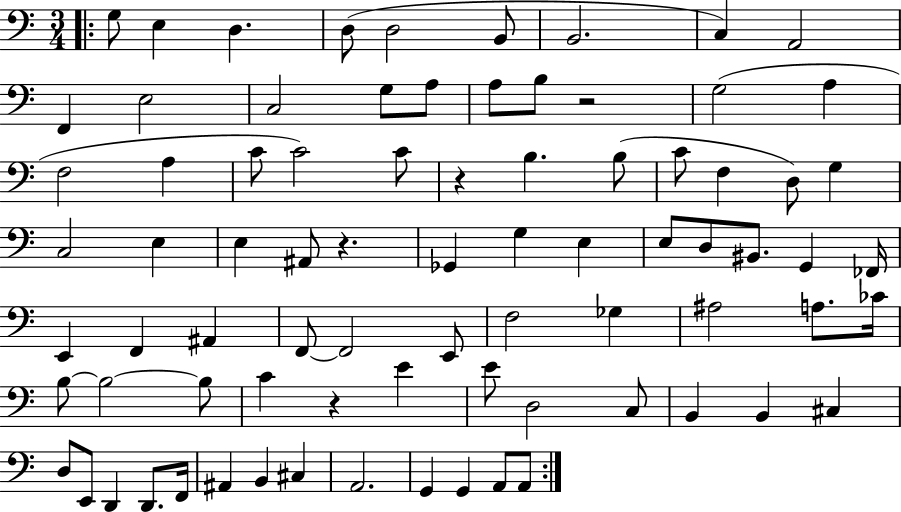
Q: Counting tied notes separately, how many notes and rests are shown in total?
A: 80